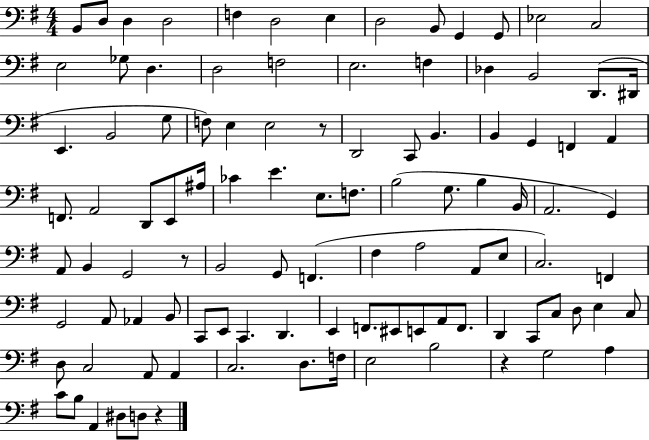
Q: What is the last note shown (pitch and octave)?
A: D3